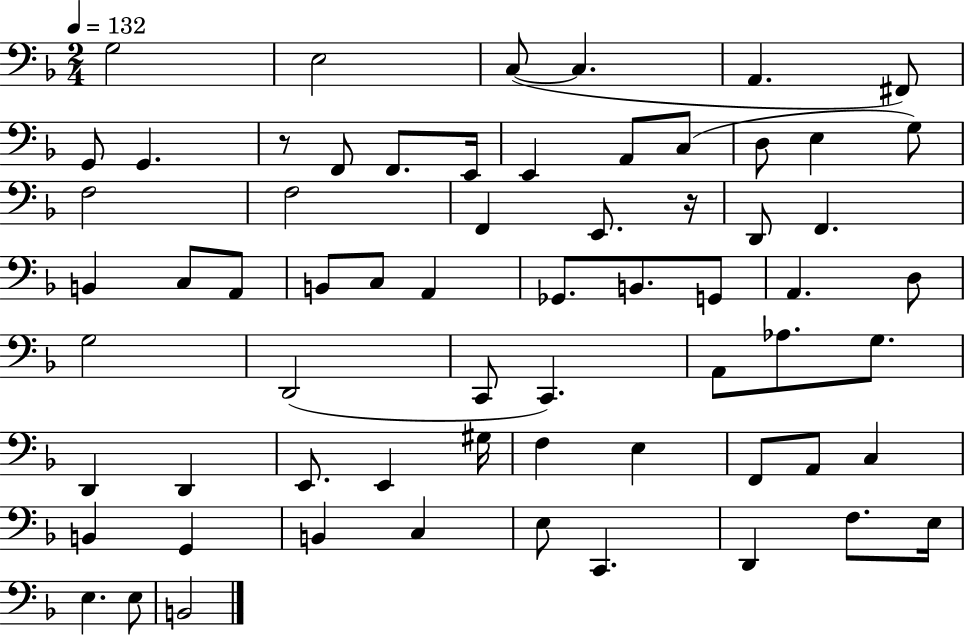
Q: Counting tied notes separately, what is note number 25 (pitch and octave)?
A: C3